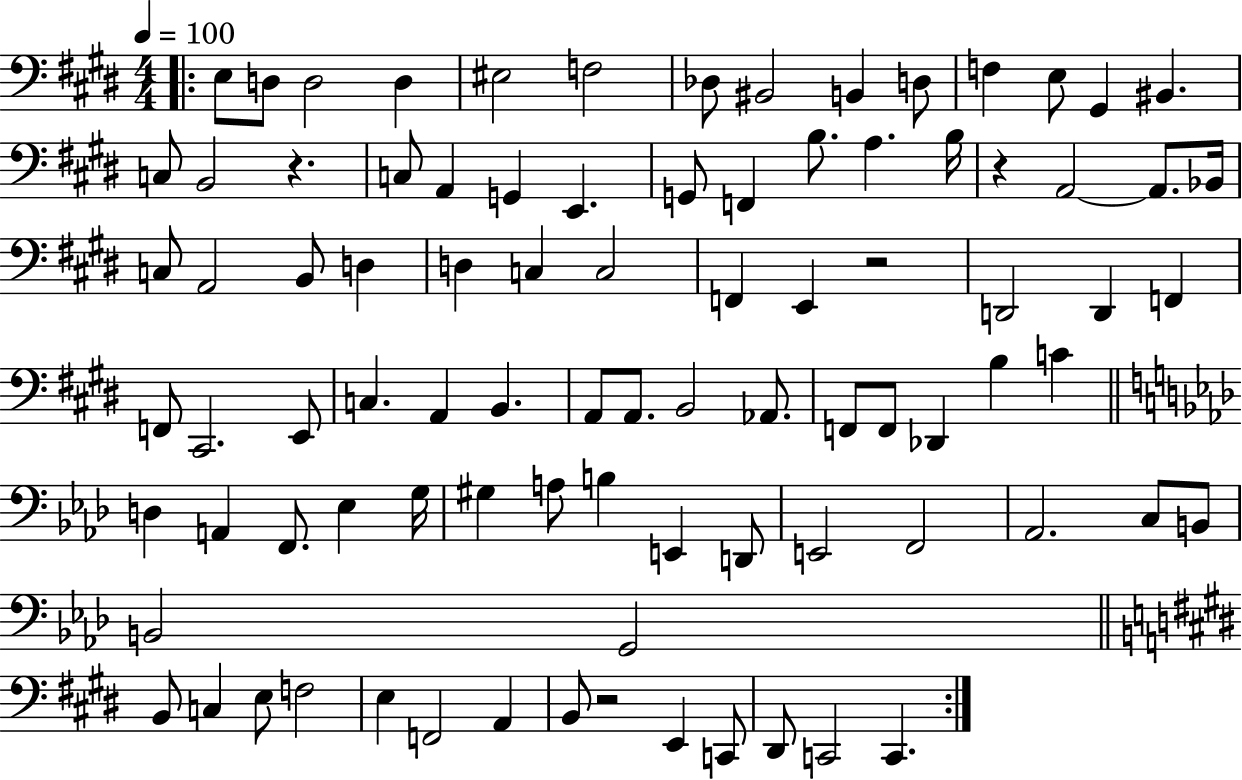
{
  \clef bass
  \numericTimeSignature
  \time 4/4
  \key e \major
  \tempo 4 = 100
  \repeat volta 2 { \bar ".|:" e8 d8 d2 d4 | eis2 f2 | des8 bis,2 b,4 d8 | f4 e8 gis,4 bis,4. | \break c8 b,2 r4. | c8 a,4 g,4 e,4. | g,8 f,4 b8. a4. b16 | r4 a,2~ a,8. bes,16 | \break c8 a,2 b,8 d4 | d4 c4 c2 | f,4 e,4 r2 | d,2 d,4 f,4 | \break f,8 cis,2. e,8 | c4. a,4 b,4. | a,8 a,8. b,2 aes,8. | f,8 f,8 des,4 b4 c'4 | \break \bar "||" \break \key aes \major d4 a,4 f,8. ees4 g16 | gis4 a8 b4 e,4 d,8 | e,2 f,2 | aes,2. c8 b,8 | \break b,2 g,2 | \bar "||" \break \key e \major b,8 c4 e8 f2 | e4 f,2 a,4 | b,8 r2 e,4 c,8 | dis,8 c,2 c,4. | \break }
}